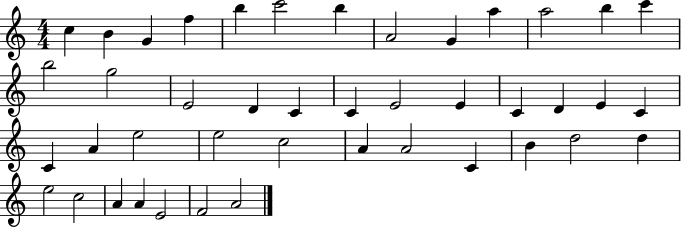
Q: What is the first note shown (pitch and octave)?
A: C5